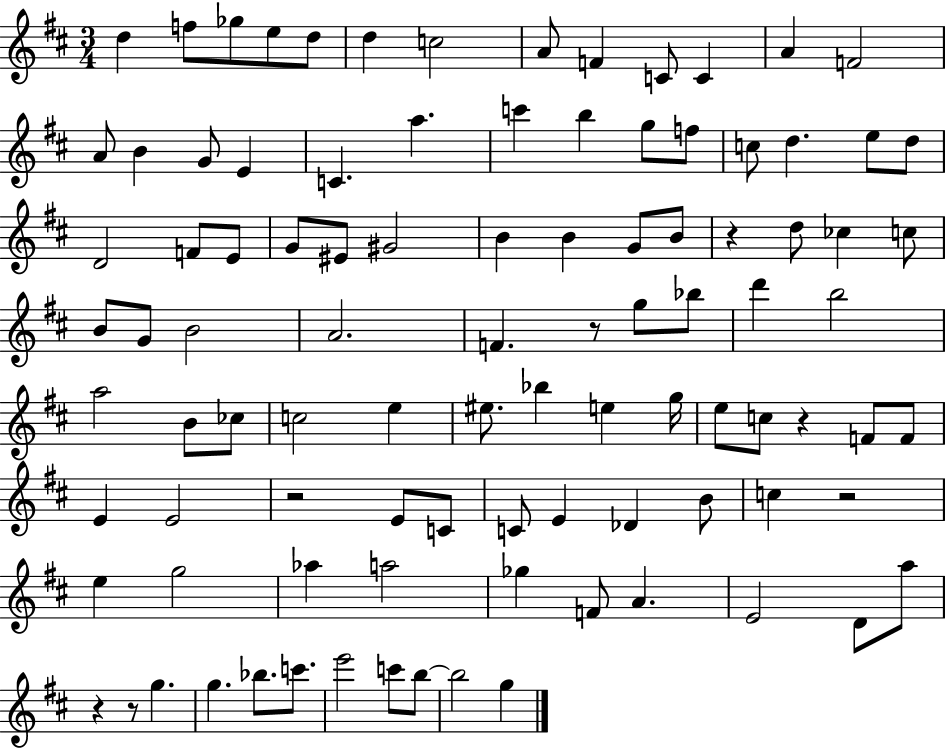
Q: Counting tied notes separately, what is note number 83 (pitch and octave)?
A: G5